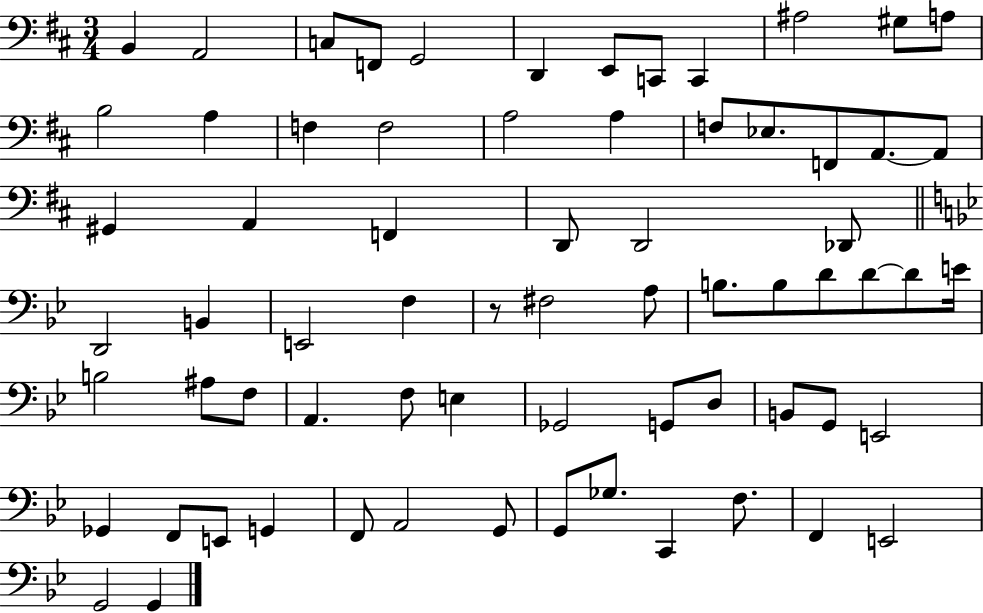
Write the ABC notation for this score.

X:1
T:
M:3/4
L:1/8
K:D clef=bass
B,,2 A,,4 | =C, =F,, G,,4 | D,,2 E,, =C,, =C,,2 | ^A,4 ^G, =A, |
B,4 A,2 | =F,2 =F,4 | A,4 A,2 | =F, _E,3/2 =F,, A,,3/2- A,, |
^G,,2 A,,2 =F,,2 | D,, D,,4 _D,, ||
K:Bb clef=bass
D,,4 =B,,2 | =E,,4 F,2 | z ^F,4 A, | =B,3/2 =B, D D- D =E/2 |
=B,4 ^A, F, | A,,3 F, =E,2 | _G,,4 =G,, D, | =B,, G,, =E,,4 |
_G,,2 F,, =E,, =G,,2 | F,, A,,4 G,, | G,, _G,3/2 C,,2 F,3/2 | F,,2 =E,,4 |
G,,4 G,,2 |]